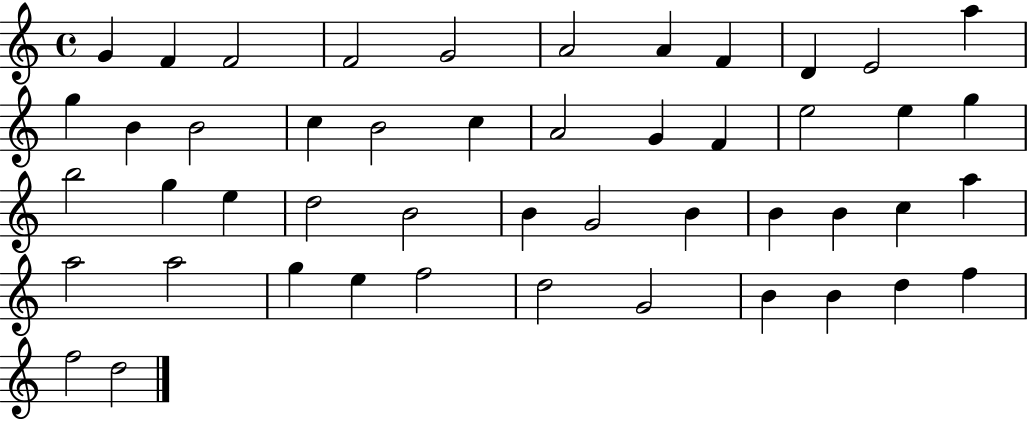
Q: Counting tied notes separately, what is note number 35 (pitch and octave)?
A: A5